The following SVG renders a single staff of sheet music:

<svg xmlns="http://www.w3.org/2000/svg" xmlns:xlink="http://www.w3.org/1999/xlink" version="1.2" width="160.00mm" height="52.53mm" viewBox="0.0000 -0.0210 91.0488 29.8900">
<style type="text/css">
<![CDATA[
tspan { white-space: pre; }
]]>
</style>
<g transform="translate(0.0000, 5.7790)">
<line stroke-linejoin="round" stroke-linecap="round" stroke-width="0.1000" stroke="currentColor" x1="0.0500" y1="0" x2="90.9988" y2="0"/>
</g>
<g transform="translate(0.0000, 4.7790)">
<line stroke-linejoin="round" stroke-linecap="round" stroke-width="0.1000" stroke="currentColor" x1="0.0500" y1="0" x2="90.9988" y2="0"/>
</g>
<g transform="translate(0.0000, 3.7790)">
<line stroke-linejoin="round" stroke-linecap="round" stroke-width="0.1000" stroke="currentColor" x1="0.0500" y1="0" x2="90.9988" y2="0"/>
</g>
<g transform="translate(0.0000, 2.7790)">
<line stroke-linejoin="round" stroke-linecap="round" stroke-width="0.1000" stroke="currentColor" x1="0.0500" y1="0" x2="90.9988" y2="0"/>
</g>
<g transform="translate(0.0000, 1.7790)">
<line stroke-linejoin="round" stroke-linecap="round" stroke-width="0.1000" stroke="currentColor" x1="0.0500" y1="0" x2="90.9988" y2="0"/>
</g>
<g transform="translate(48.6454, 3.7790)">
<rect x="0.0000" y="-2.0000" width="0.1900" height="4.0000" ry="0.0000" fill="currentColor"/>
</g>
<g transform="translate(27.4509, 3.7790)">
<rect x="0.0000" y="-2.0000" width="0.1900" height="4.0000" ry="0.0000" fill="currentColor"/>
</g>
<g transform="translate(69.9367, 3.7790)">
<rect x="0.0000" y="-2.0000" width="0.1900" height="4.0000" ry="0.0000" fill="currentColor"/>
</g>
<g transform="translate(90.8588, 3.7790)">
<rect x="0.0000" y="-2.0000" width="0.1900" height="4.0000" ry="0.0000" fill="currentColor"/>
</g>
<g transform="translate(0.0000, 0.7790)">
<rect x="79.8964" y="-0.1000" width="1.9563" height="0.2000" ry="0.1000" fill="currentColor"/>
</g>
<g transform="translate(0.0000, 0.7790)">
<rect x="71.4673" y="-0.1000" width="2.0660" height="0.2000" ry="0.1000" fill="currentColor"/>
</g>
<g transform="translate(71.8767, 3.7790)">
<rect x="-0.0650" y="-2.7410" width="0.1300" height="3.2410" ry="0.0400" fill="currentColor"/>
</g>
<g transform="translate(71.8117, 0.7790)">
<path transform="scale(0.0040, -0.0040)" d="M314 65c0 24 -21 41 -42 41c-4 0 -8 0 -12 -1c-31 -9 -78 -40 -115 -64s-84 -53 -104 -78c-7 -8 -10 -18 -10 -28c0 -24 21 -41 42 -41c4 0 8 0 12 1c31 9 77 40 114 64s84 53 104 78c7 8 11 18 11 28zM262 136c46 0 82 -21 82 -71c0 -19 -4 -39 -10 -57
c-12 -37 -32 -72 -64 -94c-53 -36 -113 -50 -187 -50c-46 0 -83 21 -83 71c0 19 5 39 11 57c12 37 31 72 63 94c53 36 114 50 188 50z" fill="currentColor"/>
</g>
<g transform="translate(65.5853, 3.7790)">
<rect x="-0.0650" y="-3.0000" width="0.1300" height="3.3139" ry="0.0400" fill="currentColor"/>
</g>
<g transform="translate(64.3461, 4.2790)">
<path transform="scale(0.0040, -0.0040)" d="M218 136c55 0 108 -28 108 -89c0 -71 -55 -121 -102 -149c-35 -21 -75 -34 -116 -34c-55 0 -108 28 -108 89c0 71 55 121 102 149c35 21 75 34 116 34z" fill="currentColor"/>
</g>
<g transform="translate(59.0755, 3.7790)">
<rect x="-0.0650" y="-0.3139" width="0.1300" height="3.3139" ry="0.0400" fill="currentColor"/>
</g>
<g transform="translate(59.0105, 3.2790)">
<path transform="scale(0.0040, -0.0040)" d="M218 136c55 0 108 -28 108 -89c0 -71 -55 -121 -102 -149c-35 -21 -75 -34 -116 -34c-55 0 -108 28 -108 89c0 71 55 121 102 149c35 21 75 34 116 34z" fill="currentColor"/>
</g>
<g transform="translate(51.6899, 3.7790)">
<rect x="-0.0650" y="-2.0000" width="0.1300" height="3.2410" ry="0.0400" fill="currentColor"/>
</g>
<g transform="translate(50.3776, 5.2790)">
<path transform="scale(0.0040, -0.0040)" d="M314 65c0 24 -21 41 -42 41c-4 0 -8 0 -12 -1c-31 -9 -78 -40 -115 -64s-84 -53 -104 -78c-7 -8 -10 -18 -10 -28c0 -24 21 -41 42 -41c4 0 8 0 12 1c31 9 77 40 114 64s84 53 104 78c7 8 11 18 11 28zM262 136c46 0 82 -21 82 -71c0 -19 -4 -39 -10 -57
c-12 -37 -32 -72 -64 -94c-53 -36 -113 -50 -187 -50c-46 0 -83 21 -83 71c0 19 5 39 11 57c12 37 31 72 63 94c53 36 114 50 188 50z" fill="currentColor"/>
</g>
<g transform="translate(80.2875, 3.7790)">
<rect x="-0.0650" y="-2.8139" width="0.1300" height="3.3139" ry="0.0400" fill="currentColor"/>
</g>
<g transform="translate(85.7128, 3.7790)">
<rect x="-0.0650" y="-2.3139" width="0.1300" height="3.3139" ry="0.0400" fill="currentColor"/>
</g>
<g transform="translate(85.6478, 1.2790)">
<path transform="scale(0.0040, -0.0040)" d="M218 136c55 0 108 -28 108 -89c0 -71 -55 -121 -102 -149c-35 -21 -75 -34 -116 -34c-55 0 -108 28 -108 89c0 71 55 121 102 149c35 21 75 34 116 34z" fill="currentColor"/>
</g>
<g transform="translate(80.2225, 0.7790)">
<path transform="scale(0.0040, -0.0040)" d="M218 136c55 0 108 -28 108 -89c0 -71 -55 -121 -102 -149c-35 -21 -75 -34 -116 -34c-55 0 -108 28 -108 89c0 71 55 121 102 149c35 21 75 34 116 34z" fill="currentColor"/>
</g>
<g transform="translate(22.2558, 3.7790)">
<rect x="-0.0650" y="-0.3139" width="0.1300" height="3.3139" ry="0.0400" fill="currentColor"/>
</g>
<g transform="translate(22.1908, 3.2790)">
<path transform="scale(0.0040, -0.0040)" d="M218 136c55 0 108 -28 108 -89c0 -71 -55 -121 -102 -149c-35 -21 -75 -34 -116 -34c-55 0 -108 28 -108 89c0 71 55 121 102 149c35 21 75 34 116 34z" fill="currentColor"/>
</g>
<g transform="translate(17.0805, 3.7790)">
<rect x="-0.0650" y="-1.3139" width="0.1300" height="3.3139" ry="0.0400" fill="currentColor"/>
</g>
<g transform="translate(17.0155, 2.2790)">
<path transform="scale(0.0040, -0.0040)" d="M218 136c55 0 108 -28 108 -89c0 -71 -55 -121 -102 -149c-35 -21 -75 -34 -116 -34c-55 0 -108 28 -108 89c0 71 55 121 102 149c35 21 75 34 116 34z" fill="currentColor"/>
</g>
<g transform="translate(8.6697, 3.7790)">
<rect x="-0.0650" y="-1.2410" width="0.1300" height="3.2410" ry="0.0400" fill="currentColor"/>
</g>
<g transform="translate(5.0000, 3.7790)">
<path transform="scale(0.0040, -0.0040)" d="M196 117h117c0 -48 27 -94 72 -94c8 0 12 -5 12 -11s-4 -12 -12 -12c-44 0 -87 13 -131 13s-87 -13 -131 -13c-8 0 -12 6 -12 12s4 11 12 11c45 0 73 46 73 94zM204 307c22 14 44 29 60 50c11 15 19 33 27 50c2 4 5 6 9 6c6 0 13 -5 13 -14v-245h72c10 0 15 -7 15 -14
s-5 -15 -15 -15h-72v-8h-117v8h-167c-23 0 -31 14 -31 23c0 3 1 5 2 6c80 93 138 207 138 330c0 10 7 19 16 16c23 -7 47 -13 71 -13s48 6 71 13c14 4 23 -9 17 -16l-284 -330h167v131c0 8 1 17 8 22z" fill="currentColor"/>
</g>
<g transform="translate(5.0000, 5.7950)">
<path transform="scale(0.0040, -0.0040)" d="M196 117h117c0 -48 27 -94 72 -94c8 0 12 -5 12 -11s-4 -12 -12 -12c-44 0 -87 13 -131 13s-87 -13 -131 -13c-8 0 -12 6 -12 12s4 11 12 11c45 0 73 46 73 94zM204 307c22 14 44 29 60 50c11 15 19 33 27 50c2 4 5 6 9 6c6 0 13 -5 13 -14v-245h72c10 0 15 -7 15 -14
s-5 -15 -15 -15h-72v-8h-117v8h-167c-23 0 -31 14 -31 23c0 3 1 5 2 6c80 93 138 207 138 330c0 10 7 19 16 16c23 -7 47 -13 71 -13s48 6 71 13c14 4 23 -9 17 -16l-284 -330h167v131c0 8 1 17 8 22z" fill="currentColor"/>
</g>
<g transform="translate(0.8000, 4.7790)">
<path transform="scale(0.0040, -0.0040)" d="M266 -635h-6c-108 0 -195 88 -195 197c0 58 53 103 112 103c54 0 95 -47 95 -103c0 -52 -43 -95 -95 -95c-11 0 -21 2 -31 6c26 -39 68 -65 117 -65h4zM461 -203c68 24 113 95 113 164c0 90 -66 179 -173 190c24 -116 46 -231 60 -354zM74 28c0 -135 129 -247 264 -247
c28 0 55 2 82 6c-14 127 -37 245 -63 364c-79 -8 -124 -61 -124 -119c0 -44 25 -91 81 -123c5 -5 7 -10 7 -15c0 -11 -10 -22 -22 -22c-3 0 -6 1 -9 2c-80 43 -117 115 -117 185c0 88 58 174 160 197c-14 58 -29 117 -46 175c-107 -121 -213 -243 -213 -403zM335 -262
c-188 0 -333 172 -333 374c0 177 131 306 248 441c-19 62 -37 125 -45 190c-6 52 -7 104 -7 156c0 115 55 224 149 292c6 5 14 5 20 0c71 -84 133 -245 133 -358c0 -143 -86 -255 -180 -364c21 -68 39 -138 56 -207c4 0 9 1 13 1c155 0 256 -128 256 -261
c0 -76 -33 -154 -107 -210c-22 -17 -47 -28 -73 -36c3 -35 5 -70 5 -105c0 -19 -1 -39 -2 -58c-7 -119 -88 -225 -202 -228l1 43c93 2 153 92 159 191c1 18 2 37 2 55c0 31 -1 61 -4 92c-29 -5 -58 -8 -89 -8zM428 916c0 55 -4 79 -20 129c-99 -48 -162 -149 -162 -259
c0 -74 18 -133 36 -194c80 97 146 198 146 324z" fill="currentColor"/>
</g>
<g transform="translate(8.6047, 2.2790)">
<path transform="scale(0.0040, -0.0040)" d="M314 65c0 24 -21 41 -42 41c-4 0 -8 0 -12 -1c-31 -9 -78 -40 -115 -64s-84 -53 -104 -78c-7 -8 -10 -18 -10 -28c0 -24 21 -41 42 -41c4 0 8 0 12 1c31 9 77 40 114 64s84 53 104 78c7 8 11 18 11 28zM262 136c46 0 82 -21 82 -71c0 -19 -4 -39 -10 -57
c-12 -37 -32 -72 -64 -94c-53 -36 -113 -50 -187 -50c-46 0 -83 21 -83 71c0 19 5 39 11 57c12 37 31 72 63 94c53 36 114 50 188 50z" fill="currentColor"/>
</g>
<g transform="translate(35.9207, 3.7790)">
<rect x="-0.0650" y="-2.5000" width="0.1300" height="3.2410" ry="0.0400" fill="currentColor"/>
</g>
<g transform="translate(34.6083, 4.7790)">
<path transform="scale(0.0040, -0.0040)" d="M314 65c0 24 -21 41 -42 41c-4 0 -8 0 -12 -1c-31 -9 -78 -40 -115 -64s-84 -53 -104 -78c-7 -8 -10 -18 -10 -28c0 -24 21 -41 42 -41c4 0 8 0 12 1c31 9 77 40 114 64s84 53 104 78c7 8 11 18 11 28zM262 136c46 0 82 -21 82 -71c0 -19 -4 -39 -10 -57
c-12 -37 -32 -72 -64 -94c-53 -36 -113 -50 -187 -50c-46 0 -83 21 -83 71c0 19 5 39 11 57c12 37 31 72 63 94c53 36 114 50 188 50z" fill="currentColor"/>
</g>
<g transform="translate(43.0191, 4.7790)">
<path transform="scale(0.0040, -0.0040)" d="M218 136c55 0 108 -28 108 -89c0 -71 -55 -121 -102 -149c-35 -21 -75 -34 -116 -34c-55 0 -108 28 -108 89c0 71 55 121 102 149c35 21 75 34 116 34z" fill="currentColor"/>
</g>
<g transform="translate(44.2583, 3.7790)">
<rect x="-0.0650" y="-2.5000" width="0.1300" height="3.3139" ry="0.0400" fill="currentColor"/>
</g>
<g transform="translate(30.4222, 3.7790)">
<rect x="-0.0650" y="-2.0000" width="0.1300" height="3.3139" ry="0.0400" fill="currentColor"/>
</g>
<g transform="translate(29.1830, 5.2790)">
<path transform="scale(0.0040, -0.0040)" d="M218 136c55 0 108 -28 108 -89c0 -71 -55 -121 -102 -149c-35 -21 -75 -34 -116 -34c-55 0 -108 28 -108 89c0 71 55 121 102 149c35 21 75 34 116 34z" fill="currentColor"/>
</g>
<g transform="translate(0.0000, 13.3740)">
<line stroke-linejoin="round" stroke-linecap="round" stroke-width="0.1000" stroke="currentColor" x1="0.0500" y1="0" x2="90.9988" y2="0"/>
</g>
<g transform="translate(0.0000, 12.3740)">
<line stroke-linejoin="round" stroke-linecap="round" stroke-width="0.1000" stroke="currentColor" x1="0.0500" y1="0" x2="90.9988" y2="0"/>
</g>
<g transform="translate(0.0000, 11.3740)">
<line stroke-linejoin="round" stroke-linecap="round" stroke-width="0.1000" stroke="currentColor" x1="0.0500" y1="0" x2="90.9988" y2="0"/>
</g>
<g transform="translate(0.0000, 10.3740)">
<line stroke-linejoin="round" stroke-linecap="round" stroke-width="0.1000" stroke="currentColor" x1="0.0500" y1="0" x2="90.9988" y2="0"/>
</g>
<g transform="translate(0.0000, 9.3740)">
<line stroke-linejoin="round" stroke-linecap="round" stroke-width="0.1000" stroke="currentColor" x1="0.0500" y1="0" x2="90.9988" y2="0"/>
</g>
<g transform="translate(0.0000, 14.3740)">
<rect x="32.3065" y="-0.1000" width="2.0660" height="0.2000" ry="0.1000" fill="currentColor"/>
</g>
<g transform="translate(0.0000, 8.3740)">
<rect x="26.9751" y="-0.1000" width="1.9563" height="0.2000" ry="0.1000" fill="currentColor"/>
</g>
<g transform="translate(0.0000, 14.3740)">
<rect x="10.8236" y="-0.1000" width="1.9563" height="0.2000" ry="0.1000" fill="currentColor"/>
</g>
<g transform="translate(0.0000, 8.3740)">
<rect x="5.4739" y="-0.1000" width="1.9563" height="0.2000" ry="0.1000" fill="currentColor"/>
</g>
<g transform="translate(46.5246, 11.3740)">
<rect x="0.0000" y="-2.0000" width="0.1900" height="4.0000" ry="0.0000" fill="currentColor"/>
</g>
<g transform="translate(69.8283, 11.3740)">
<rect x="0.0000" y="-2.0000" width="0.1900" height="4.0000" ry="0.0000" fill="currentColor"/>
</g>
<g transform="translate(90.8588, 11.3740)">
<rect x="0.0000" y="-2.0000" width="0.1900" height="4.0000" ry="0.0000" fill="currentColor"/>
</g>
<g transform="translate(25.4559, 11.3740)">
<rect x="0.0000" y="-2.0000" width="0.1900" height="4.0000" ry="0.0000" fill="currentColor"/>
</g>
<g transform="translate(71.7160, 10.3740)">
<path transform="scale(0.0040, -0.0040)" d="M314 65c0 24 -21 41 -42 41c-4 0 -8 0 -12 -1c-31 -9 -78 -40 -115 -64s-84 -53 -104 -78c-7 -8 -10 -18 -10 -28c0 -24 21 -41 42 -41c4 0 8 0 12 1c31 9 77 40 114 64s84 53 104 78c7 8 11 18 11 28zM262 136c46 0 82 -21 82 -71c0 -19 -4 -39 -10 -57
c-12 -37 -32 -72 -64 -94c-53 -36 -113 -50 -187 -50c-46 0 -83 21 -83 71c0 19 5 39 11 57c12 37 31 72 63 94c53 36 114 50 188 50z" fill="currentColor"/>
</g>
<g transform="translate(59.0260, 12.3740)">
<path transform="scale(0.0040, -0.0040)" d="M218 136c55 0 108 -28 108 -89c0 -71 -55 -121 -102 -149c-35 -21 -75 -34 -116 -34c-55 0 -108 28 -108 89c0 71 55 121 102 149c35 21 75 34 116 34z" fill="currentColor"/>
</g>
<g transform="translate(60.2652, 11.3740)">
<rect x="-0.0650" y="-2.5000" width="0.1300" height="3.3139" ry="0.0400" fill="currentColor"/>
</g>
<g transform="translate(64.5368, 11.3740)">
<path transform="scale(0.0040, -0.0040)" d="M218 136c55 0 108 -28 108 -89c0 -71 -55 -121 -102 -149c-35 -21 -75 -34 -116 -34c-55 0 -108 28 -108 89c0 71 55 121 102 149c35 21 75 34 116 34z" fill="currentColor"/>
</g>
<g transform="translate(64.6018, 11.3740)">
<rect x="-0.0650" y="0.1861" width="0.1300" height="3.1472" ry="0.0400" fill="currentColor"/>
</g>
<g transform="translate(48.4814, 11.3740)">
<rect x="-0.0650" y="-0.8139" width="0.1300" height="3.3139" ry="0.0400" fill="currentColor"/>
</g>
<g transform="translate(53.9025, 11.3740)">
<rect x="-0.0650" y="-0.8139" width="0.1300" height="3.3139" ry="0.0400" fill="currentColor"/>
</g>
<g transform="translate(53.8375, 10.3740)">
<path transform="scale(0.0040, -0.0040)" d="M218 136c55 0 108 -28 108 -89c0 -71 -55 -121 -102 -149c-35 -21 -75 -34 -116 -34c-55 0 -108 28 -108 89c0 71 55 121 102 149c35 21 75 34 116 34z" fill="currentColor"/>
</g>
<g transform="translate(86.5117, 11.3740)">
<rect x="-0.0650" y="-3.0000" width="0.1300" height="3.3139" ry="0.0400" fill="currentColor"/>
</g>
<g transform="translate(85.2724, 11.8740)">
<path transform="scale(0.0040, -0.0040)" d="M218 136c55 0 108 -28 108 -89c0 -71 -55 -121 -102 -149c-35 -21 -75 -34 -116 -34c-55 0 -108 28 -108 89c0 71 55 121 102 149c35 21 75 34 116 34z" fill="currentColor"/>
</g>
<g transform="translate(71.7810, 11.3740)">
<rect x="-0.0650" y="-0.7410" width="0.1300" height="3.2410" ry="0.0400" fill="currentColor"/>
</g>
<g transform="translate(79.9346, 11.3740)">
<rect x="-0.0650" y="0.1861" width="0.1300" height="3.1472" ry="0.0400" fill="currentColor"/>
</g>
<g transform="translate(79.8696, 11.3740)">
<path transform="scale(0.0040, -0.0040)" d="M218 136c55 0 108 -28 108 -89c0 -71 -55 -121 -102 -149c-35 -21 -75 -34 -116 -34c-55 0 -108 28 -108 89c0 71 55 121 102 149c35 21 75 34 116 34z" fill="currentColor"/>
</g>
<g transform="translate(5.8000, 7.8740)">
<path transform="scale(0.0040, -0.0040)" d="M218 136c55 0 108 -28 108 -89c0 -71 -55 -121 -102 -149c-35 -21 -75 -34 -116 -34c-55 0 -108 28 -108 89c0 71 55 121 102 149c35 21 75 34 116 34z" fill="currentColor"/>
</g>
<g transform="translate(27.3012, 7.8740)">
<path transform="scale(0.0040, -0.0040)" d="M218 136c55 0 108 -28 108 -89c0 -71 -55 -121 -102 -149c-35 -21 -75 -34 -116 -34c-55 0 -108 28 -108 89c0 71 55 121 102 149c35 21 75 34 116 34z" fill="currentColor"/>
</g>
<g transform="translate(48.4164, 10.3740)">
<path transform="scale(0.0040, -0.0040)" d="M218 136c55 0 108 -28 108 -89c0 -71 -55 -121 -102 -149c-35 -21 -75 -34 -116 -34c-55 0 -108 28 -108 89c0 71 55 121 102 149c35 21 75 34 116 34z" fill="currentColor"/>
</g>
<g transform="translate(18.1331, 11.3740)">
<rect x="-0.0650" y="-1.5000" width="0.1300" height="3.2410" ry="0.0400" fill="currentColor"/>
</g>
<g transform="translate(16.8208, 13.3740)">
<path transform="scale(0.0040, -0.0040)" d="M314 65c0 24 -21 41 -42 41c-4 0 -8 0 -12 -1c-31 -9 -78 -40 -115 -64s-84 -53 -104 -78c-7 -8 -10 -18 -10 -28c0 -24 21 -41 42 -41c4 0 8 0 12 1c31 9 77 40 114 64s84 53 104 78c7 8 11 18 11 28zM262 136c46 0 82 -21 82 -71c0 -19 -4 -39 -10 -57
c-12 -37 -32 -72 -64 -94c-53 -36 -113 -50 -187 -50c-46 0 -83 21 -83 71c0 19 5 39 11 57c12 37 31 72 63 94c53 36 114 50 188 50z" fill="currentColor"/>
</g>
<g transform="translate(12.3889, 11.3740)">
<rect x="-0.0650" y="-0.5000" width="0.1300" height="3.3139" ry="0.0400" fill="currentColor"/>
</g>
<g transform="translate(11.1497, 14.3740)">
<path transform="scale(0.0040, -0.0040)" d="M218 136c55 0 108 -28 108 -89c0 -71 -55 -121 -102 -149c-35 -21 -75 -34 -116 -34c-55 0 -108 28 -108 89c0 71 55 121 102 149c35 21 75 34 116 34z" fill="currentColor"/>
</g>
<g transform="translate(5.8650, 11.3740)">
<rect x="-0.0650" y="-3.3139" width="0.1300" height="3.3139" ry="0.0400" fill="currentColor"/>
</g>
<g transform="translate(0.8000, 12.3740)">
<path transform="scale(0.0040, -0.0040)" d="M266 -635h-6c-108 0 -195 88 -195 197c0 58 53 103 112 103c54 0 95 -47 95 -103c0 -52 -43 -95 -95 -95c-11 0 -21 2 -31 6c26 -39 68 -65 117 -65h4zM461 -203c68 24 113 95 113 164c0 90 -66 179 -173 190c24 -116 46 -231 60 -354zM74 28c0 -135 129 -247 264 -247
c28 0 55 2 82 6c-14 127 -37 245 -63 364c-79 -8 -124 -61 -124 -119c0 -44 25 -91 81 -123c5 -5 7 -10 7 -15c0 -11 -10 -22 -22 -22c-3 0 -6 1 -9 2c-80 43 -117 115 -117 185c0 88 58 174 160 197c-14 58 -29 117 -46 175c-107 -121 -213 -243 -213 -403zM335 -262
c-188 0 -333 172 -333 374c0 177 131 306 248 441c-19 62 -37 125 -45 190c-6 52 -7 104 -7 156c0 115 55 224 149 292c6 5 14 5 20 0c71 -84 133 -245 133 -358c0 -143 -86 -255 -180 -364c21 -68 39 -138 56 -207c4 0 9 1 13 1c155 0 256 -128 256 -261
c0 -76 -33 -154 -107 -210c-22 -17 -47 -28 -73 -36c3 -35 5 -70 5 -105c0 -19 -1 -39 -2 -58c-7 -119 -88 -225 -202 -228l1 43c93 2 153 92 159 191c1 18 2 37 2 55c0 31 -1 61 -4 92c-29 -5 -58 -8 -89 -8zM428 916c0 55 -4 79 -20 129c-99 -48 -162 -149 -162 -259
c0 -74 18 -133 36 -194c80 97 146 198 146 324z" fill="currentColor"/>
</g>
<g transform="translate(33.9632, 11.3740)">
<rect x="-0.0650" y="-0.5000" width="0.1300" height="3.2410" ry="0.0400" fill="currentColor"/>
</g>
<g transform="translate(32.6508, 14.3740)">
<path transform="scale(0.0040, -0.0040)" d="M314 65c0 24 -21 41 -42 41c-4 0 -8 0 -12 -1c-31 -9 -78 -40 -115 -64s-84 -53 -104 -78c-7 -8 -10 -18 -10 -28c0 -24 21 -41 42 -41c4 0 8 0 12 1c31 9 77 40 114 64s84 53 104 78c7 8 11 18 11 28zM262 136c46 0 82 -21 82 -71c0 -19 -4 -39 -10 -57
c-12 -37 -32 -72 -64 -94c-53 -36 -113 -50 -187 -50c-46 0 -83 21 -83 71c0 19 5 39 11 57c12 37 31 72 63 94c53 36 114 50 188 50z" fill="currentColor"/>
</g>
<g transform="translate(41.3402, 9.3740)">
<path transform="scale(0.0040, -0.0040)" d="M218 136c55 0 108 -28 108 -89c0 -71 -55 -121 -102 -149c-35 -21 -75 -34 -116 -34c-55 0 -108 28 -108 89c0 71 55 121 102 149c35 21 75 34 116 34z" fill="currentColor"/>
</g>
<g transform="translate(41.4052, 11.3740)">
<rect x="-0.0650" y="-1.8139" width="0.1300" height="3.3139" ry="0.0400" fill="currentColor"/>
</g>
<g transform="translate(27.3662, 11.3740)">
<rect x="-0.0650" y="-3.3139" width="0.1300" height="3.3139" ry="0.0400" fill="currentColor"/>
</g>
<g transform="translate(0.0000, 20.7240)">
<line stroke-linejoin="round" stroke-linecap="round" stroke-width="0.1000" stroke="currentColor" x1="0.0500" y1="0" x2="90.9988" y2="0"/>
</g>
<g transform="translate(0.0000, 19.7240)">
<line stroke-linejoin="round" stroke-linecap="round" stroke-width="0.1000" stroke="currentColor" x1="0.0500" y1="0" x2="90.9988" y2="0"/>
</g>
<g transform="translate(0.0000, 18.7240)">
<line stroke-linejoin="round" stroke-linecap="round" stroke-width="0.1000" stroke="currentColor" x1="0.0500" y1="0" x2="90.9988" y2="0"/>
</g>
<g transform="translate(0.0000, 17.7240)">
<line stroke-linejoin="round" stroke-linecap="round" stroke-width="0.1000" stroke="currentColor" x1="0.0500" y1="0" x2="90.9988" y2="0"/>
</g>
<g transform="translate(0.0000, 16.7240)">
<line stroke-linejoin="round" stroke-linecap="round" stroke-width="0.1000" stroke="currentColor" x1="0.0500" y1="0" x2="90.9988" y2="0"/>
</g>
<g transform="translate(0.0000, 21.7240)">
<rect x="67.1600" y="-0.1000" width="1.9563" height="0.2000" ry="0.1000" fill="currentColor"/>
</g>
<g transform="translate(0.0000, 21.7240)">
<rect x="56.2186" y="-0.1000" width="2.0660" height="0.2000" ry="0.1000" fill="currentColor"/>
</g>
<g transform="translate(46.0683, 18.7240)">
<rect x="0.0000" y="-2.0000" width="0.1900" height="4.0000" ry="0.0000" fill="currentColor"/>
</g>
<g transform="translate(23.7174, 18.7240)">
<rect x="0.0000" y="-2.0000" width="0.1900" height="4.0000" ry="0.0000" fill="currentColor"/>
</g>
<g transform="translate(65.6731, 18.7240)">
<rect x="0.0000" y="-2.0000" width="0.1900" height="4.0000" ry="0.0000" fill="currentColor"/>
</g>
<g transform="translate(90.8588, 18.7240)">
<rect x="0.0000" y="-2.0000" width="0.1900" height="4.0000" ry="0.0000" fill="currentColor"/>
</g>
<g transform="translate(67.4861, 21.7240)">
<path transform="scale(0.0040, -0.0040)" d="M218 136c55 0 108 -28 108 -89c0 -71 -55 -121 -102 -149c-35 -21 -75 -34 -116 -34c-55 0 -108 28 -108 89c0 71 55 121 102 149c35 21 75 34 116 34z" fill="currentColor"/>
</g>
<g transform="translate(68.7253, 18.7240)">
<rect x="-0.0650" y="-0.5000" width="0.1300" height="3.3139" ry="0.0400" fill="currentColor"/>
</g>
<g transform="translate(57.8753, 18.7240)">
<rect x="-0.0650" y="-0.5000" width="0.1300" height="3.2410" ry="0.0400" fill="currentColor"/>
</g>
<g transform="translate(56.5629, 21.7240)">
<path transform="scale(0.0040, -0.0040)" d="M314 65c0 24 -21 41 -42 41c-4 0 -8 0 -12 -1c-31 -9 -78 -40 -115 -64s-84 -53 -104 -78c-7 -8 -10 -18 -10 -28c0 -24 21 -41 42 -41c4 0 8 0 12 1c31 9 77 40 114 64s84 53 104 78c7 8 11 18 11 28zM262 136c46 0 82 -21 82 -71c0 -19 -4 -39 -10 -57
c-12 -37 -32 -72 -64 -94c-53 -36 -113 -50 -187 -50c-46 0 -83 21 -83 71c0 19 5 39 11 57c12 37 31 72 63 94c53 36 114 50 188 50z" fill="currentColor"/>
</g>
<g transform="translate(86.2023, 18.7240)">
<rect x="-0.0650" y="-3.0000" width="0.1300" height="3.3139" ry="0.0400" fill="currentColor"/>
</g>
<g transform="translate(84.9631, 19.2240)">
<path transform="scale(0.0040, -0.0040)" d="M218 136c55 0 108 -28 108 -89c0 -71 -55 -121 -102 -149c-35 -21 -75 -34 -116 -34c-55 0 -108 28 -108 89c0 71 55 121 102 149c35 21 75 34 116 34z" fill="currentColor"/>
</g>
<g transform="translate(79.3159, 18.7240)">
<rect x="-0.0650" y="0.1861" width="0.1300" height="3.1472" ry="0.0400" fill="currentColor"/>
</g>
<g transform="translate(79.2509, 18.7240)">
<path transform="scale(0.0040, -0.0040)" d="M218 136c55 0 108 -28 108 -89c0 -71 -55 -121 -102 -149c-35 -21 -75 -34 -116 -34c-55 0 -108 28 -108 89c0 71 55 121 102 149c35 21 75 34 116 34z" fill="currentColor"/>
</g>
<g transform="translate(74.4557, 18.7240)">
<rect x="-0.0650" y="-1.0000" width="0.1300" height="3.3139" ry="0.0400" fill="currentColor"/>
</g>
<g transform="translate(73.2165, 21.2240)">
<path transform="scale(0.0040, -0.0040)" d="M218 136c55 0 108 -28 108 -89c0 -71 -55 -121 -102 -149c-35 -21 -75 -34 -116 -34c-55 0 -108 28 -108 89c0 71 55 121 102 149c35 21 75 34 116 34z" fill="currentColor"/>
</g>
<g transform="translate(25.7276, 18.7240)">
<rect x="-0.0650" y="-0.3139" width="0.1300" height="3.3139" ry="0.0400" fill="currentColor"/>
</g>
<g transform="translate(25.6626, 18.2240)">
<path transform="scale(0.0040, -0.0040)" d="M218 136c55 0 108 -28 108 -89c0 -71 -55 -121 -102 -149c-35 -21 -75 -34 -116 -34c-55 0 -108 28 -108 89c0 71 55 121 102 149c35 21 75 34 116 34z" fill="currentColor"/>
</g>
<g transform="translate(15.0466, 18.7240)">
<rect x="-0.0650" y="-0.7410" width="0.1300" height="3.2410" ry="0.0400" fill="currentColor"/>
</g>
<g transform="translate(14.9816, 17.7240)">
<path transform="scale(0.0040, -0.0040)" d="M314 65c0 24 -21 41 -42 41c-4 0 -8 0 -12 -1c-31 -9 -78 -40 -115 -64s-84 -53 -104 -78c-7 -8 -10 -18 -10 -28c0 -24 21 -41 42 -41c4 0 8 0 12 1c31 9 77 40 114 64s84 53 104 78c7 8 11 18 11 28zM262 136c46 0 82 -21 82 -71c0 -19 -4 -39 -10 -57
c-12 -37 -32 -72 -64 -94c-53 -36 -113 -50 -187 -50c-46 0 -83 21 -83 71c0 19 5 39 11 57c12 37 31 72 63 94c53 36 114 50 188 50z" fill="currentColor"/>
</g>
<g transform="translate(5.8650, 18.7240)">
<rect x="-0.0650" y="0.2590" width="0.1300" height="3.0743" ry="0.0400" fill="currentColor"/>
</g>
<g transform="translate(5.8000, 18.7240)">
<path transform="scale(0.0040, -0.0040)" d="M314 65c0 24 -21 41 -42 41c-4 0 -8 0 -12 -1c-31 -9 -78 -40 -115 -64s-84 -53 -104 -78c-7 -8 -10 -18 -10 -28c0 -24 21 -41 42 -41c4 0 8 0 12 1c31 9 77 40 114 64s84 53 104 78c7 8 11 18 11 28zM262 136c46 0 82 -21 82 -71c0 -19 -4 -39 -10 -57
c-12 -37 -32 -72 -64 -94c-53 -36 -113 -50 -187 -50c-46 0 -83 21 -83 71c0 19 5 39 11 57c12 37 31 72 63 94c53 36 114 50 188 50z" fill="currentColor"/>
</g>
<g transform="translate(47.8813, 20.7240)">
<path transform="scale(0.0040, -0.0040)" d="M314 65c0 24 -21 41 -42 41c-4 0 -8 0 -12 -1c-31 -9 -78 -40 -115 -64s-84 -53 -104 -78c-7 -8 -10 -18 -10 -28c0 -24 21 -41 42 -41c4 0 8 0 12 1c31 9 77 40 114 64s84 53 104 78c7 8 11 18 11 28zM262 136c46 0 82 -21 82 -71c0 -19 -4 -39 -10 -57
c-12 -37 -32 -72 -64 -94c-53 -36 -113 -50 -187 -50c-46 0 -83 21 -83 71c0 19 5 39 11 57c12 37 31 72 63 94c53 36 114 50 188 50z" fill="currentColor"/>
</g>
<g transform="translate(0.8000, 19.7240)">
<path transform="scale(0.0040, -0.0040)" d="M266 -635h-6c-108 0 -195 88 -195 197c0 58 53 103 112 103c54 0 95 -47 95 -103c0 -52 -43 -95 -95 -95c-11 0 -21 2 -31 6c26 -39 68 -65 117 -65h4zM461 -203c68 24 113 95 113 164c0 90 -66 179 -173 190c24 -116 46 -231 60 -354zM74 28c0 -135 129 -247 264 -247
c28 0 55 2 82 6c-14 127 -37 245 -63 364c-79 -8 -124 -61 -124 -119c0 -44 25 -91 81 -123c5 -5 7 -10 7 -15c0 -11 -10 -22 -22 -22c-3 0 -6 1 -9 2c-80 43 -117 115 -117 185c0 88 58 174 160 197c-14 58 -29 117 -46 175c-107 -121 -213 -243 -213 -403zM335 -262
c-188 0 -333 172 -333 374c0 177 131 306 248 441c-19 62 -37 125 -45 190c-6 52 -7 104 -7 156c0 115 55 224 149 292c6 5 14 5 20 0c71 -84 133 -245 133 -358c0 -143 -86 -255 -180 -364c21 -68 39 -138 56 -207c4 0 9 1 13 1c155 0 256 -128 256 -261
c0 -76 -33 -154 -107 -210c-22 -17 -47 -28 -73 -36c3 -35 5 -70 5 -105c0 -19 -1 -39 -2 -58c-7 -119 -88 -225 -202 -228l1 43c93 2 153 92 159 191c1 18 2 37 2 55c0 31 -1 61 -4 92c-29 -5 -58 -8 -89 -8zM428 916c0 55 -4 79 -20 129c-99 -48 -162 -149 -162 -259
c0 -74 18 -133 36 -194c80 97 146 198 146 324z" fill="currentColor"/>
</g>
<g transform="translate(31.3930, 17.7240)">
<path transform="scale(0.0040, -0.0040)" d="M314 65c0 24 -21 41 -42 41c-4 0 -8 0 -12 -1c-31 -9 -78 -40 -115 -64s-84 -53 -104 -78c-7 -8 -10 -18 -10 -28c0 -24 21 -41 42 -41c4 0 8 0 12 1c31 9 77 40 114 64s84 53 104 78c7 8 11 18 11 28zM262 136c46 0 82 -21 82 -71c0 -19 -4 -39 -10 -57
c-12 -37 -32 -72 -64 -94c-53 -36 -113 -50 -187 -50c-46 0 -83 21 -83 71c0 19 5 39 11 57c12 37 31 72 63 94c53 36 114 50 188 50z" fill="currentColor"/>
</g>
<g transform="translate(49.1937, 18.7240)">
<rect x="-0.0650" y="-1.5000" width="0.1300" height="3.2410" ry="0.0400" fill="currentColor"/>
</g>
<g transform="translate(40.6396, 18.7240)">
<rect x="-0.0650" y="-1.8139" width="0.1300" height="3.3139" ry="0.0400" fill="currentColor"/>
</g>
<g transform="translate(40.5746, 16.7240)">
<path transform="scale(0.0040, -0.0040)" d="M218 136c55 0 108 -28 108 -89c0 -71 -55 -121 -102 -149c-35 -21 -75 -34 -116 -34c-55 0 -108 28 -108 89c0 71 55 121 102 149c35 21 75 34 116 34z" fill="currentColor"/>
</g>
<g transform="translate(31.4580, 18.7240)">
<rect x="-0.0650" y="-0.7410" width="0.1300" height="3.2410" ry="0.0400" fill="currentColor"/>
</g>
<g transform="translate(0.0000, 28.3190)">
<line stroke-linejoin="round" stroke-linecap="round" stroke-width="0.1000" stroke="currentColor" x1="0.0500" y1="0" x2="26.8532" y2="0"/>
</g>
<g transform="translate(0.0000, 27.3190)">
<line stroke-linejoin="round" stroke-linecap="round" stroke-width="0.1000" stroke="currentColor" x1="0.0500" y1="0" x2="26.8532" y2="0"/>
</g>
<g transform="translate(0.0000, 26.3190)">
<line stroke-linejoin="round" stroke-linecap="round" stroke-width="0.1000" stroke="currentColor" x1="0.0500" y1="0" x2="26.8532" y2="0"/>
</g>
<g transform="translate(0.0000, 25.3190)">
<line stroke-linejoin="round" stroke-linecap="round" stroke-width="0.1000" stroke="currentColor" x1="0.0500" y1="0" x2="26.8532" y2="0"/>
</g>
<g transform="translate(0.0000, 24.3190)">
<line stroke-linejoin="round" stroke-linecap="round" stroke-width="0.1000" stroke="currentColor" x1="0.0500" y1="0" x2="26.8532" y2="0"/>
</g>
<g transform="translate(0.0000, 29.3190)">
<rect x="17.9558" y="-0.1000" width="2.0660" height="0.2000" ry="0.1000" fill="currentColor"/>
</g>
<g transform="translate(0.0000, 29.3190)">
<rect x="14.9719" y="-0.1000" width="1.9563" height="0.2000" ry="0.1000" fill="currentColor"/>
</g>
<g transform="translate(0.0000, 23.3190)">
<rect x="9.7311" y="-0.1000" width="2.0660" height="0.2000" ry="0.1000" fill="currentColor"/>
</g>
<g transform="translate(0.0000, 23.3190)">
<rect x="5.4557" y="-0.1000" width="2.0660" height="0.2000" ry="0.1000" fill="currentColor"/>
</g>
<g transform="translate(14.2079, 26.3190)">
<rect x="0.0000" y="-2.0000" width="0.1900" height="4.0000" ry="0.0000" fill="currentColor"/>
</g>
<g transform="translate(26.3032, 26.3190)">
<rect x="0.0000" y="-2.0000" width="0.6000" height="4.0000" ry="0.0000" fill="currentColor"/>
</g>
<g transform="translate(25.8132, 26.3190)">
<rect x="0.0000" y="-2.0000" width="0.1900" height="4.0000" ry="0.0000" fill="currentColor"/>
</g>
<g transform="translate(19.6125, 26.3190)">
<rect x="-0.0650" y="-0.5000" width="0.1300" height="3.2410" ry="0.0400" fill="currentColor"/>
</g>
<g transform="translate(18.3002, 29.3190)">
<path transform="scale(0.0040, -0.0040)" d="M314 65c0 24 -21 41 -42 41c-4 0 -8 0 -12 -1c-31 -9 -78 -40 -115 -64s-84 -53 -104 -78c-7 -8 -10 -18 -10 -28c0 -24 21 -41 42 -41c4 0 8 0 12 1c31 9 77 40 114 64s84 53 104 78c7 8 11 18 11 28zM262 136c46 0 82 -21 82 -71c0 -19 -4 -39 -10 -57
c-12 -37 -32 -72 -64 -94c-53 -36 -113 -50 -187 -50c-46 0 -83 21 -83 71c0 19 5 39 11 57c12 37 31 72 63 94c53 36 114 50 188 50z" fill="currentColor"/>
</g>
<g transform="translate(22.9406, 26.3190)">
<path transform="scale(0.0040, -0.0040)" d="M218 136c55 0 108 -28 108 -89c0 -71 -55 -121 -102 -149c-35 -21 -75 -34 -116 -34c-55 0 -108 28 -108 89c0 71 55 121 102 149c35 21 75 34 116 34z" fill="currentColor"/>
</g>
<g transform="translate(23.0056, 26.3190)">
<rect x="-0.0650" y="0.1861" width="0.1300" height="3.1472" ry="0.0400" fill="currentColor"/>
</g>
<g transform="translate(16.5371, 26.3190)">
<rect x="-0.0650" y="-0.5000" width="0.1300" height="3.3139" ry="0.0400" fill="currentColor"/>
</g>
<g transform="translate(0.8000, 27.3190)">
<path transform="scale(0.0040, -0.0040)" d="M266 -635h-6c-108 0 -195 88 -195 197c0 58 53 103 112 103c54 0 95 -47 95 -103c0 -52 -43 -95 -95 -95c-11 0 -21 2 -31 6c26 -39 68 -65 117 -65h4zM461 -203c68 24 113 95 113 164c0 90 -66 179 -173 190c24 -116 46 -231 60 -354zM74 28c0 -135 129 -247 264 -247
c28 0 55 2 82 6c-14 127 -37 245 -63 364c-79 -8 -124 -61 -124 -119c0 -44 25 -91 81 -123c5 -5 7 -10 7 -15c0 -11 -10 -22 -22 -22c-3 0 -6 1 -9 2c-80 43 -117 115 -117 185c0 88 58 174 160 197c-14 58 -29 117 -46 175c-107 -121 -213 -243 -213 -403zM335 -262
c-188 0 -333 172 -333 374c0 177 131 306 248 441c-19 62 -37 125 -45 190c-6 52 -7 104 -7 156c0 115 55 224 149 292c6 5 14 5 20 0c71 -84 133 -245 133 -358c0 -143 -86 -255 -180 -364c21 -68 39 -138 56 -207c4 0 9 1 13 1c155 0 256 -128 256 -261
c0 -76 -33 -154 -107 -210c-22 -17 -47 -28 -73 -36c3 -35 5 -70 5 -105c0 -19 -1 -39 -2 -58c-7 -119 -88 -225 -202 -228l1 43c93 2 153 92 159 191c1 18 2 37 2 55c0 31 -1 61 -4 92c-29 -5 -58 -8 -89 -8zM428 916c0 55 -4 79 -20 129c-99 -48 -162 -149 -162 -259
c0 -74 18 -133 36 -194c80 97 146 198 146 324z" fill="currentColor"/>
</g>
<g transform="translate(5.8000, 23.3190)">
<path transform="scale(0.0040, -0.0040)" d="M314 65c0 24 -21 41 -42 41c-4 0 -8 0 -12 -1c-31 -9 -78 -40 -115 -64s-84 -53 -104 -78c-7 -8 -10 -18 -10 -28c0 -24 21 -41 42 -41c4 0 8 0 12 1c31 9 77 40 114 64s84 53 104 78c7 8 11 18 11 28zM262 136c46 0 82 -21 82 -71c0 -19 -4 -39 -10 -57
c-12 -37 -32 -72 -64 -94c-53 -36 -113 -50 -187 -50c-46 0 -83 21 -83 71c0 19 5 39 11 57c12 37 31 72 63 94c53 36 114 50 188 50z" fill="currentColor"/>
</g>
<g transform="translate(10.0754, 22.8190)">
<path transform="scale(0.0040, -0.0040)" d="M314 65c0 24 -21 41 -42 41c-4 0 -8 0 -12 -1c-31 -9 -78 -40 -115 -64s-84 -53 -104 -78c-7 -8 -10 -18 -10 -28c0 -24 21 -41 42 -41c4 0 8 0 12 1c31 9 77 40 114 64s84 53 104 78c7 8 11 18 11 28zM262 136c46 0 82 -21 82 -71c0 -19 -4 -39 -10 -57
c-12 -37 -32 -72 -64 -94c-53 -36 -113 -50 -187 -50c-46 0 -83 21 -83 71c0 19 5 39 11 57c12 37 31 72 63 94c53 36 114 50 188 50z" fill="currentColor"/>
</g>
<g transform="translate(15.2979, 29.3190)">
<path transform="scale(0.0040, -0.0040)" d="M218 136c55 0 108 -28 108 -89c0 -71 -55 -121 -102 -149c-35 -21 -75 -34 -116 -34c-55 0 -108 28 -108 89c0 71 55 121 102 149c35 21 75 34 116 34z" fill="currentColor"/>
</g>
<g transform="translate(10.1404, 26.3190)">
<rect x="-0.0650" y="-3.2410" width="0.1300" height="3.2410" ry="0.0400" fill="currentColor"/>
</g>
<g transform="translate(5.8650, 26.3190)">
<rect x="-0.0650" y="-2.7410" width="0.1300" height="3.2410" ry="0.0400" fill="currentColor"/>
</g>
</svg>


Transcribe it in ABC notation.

X:1
T:
M:4/4
L:1/8
K:C
e4 e2 c2 | F2 G4 G2 | F4 c2 A2 | a4 a2 g2 |
b2 C2 E4 | b2 C4 f2 | d2 d2 G2 B2 | d4 B2 A2 |
B4 d4 | c2 d4 f2 | E4 C4 | C2 D2 B2 A2 |
a4 b4 | C2 C4 B2 |]